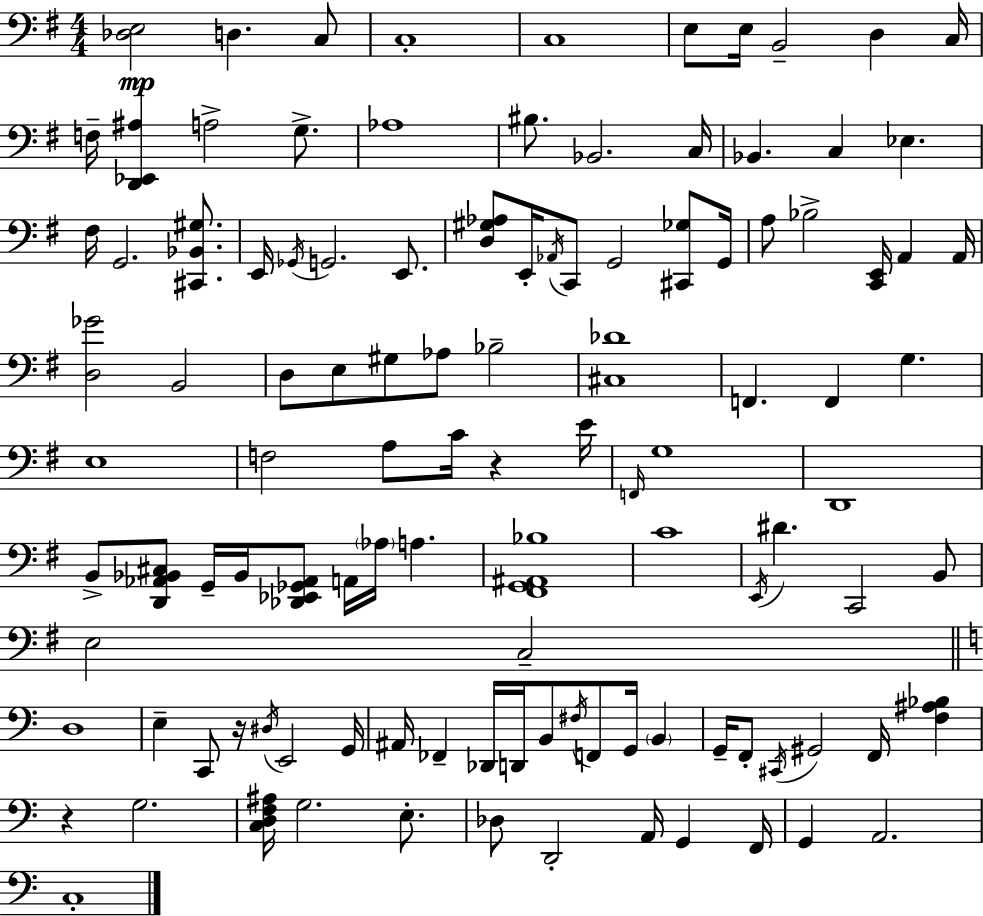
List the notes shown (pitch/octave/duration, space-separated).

[Db3,E3]/h D3/q. C3/e C3/w C3/w E3/e E3/s B2/h D3/q C3/s F3/s [D2,Eb2,A#3]/q A3/h G3/e. Ab3/w B#3/e. Bb2/h. C3/s Bb2/q. C3/q Eb3/q. F#3/s G2/h. [C#2,Bb2,G#3]/e. E2/s {Gb2/s} G2/h. E2/e. [D3,G#3,Ab3]/e E2/s {Ab2/s} C2/e G2/h [C#2,Gb3]/e G2/s A3/e Bb3/h [C2,E2]/s A2/q A2/s [D3,Gb4]/h B2/h D3/e E3/e G#3/e Ab3/e Bb3/h [C#3,Db4]/w F2/q. F2/q G3/q. E3/w F3/h A3/e C4/s R/q E4/s {F2/s} G3/w D2/w B2/e [D2,Ab2,Bb2,C#3]/e G2/s Bb2/s [Db2,Eb2,Gb2,Ab2]/e A2/s Ab3/s A3/q. [F#2,G2,A#2,Bb3]/w C4/w {E2/s} D#4/q. C2/h B2/e E3/h C3/h D3/w E3/q C2/e R/s {D#3/s} E2/h G2/s A#2/s Fb2/q Db2/s D2/s B2/e {F#3/s} F2/e G2/s B2/q G2/s F2/e {C#2/s} G#2/h F2/s [F3,A#3,Bb3]/q R/q G3/h. [C3,D3,F3,A#3]/s G3/h. E3/e. Db3/e D2/h A2/s G2/q F2/s G2/q A2/h. C3/w